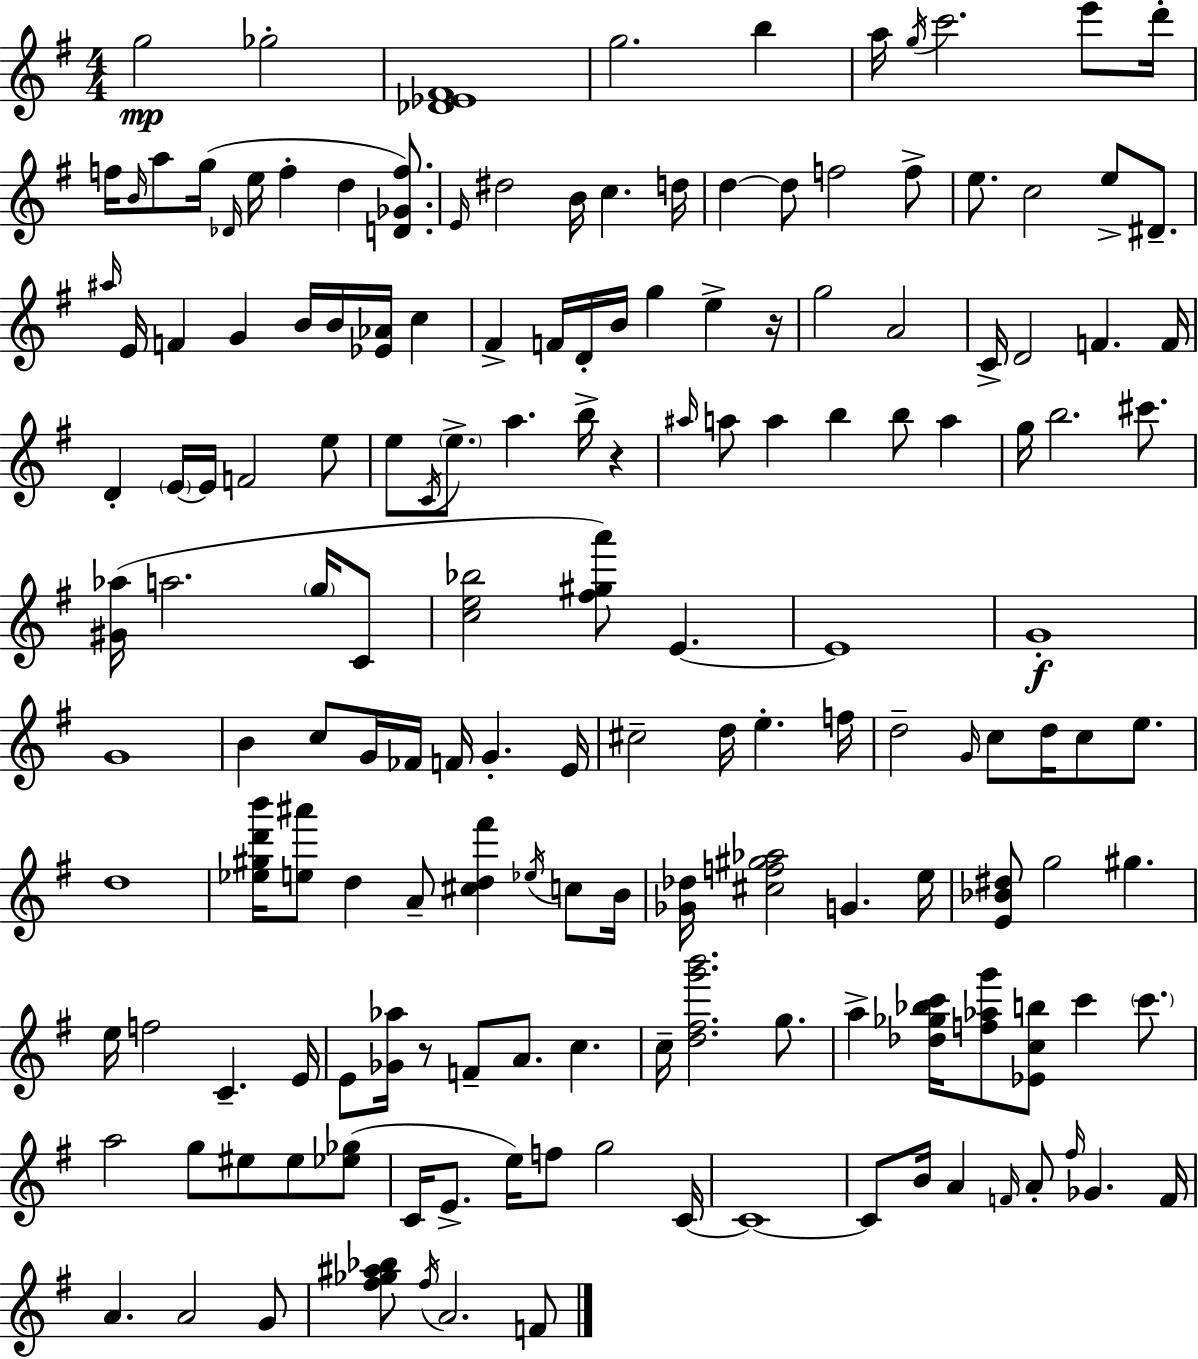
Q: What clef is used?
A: treble